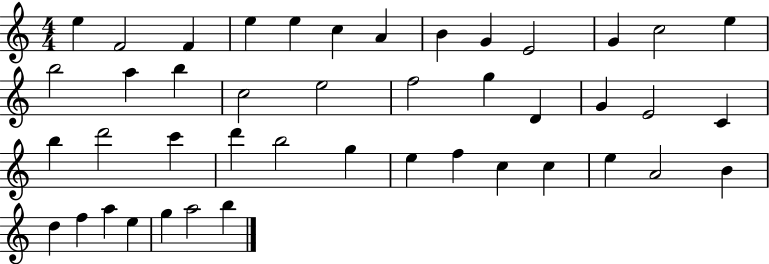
{
  \clef treble
  \numericTimeSignature
  \time 4/4
  \key c \major
  e''4 f'2 f'4 | e''4 e''4 c''4 a'4 | b'4 g'4 e'2 | g'4 c''2 e''4 | \break b''2 a''4 b''4 | c''2 e''2 | f''2 g''4 d'4 | g'4 e'2 c'4 | \break b''4 d'''2 c'''4 | d'''4 b''2 g''4 | e''4 f''4 c''4 c''4 | e''4 a'2 b'4 | \break d''4 f''4 a''4 e''4 | g''4 a''2 b''4 | \bar "|."
}